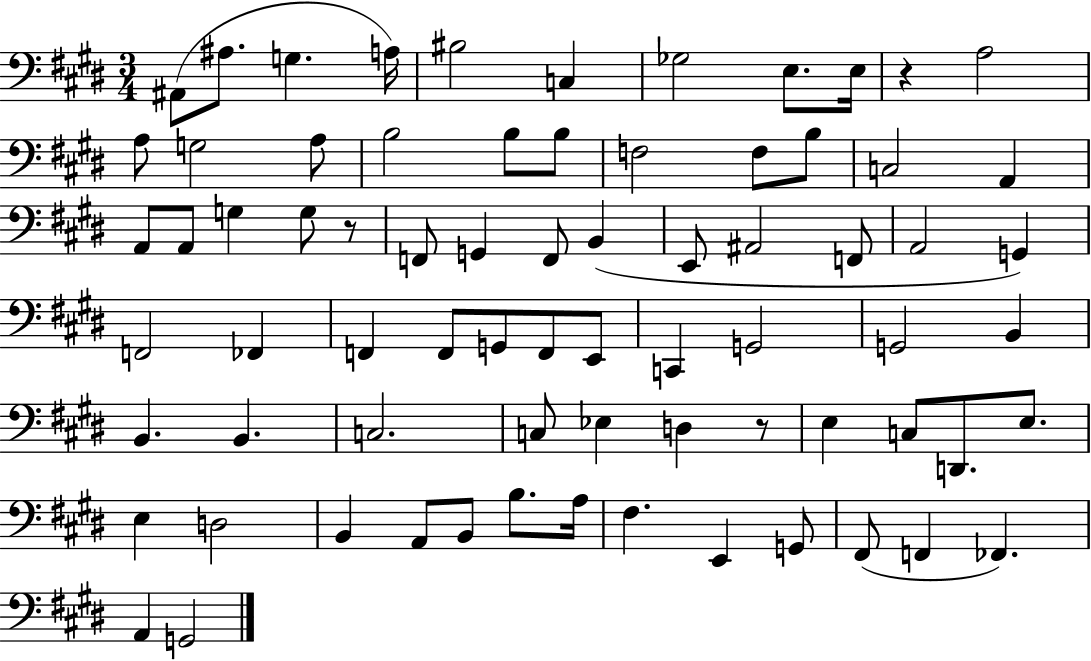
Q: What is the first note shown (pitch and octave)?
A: A#2